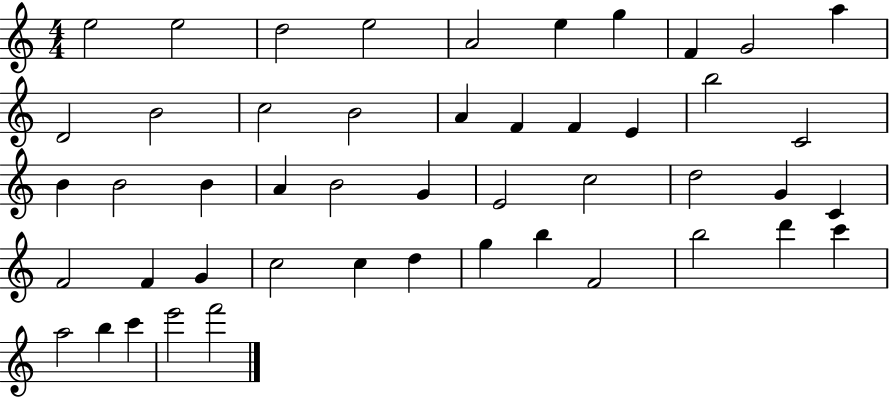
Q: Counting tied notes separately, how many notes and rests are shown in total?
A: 48